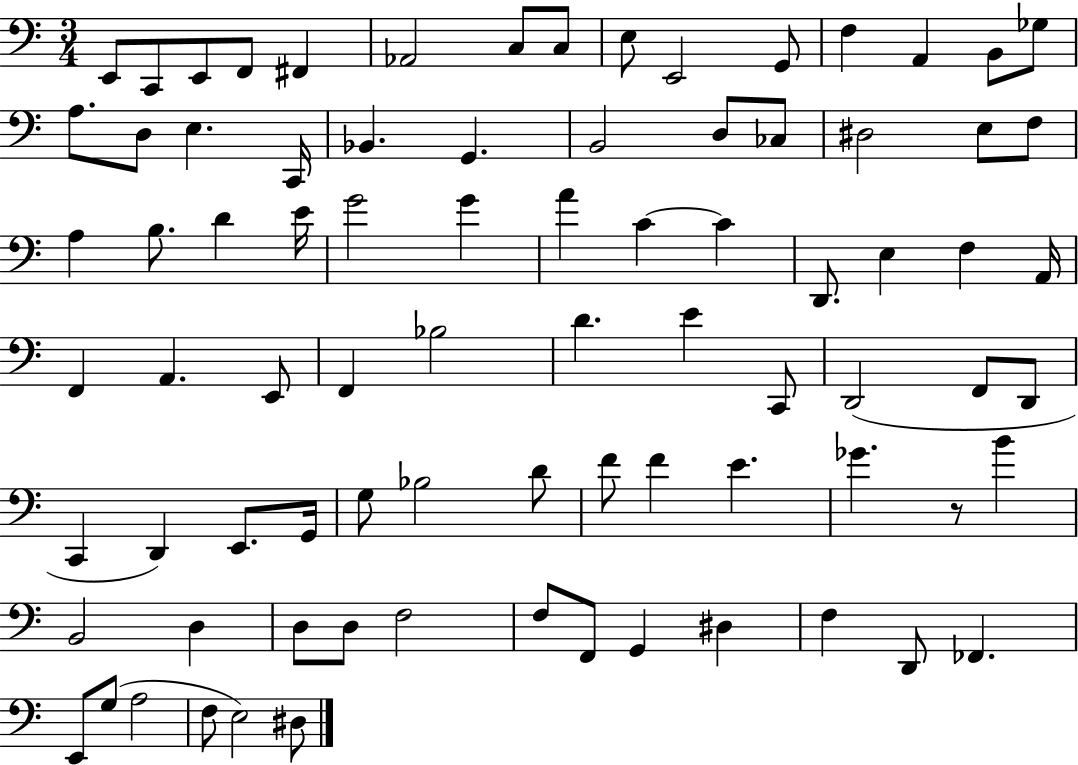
E2/e C2/e E2/e F2/e F#2/q Ab2/h C3/e C3/e E3/e E2/h G2/e F3/q A2/q B2/e Gb3/e A3/e. D3/e E3/q. C2/s Bb2/q. G2/q. B2/h D3/e Cb3/e D#3/h E3/e F3/e A3/q B3/e. D4/q E4/s G4/h G4/q A4/q C4/q C4/q D2/e. E3/q F3/q A2/s F2/q A2/q. E2/e F2/q Bb3/h D4/q. E4/q C2/e D2/h F2/e D2/e C2/q D2/q E2/e. G2/s G3/e Bb3/h D4/e F4/e F4/q E4/q. Gb4/q. R/e B4/q B2/h D3/q D3/e D3/e F3/h F3/e F2/e G2/q D#3/q F3/q D2/e Fb2/q. E2/e G3/e A3/h F3/e E3/h D#3/e